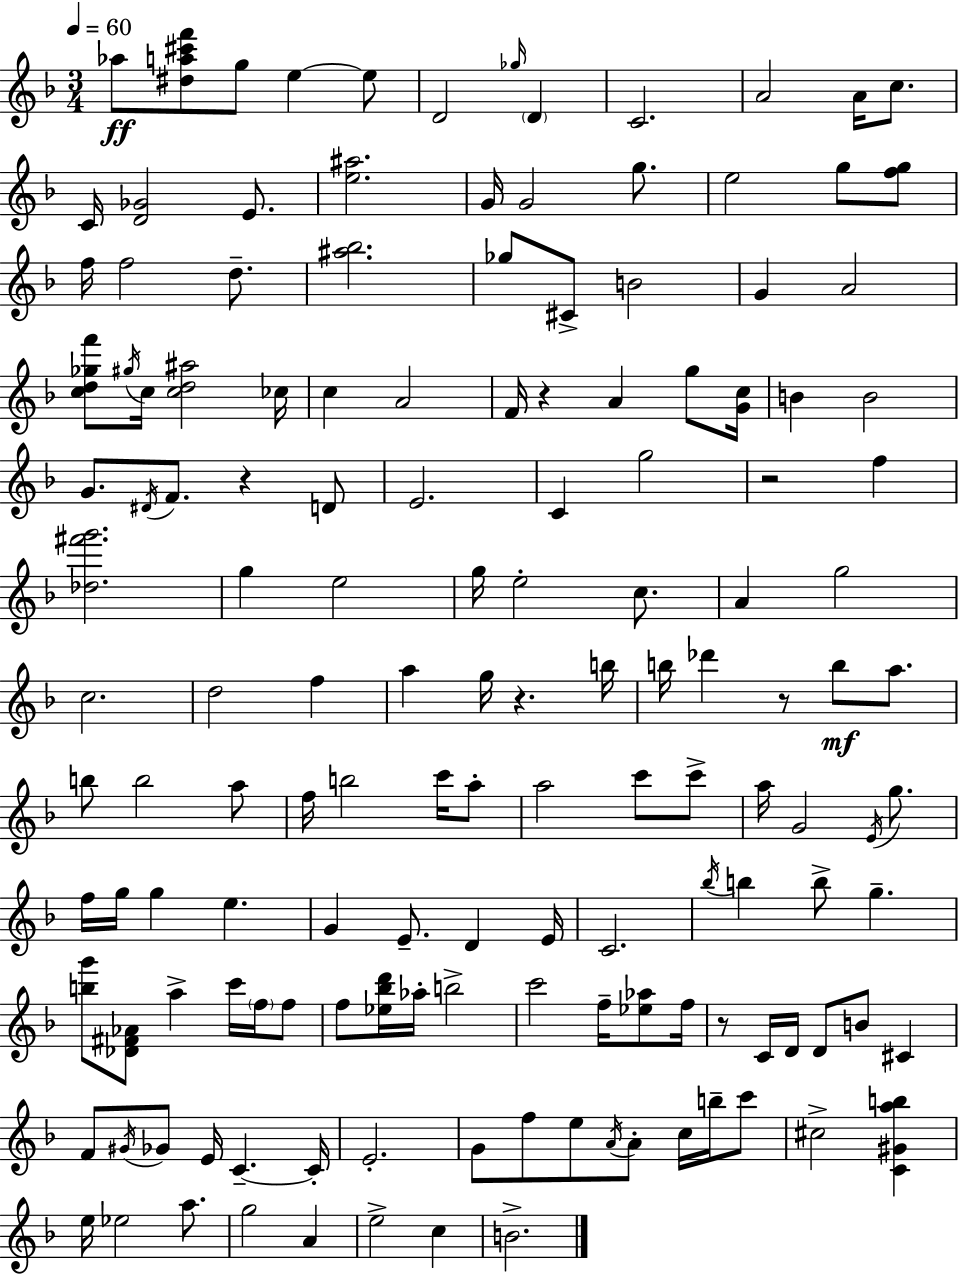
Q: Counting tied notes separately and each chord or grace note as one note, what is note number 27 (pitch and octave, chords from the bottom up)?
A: Gb5